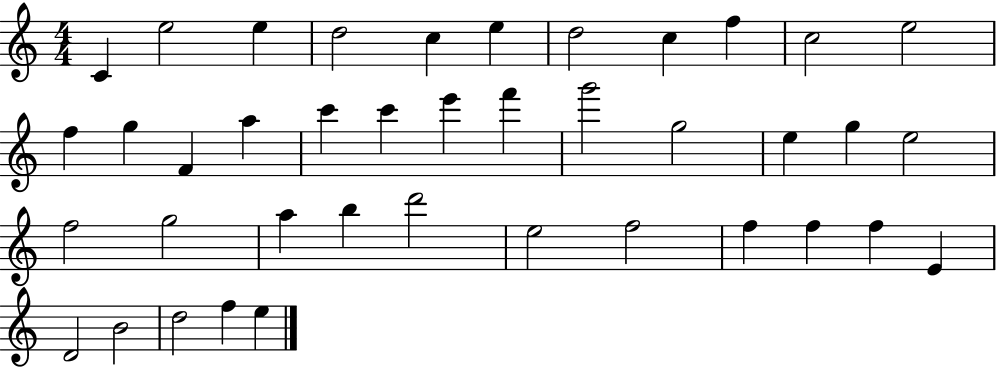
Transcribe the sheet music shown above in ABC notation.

X:1
T:
M:4/4
L:1/8
K:C
C2 e4 e2 | d4 c2 e2 | d4 c2 f2 | c4 e4 |
f2 g2 F2 a2 | c'2 c'2 e'2 f'2 | g'4 g4 | e2 g2 e4 |
f4 g4 | a2 b2 d'4 | e4 f4 | f2 f2 f2 E2 |
D4 B4 | d4 f2 e2 |]